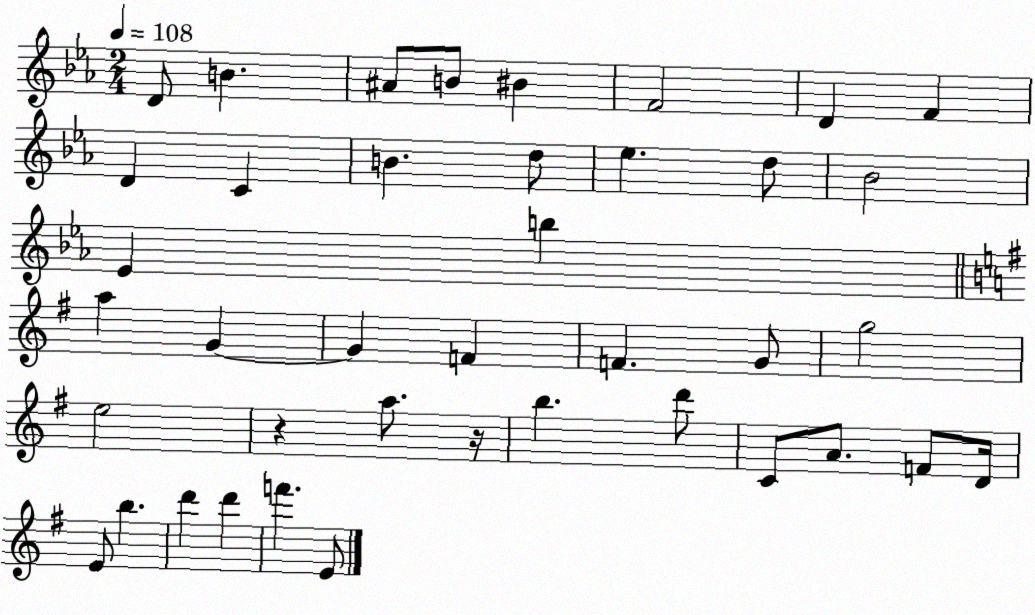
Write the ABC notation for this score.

X:1
T:
M:2/4
L:1/8
Q:1/4=108
K:Eb
D =B3 | ^A =B ^B2 | F4 | D2 F2 |
D2 C2 | =B3 d | e3 d | B4 |
E2 =b2 ||
K:G
a2 G2- | G2 =F2 | =F3 G | g4 |
e4 | z2 a3/2 z/2 | b3 d' | C A3/2 =F D/2 |
E b3 | d'2 d'2 | =f'3 E |]